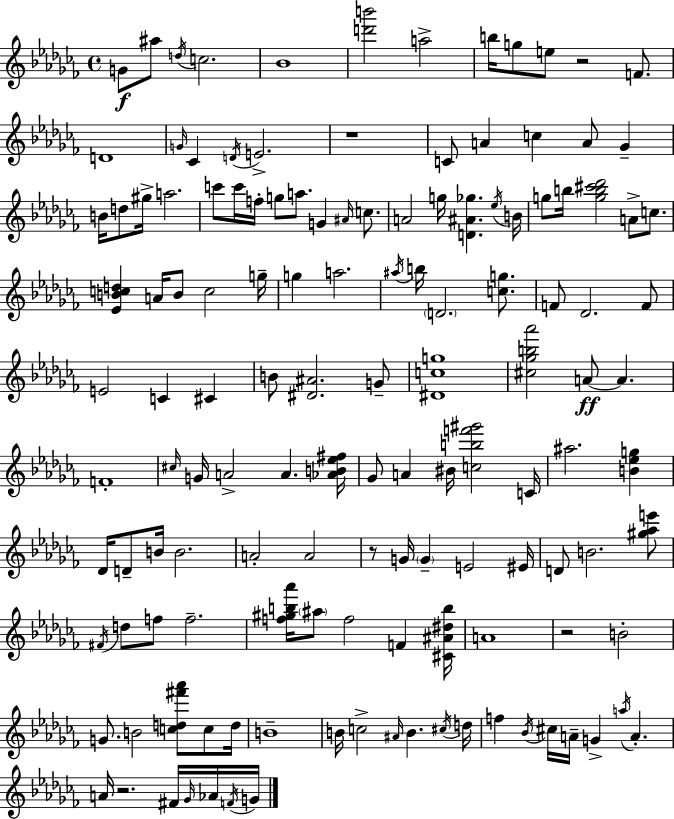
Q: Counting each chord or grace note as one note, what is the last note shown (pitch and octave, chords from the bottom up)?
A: G4